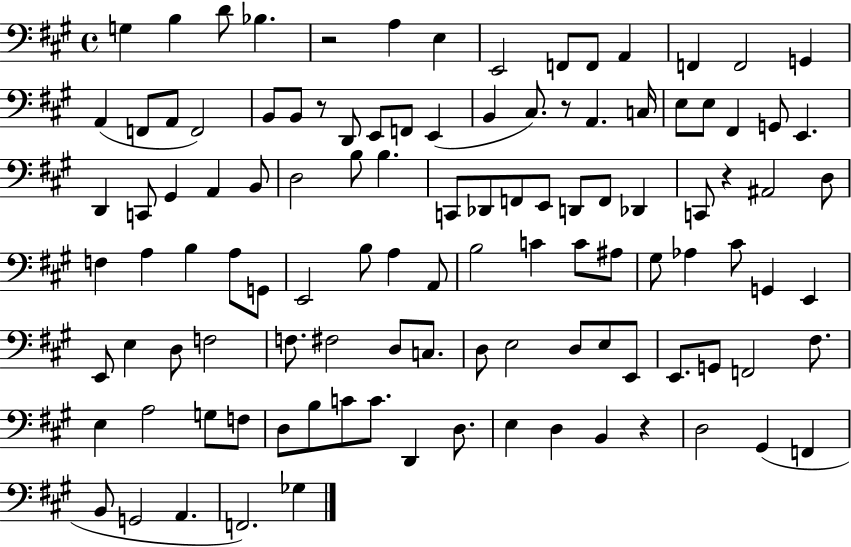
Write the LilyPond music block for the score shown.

{
  \clef bass
  \time 4/4
  \defaultTimeSignature
  \key a \major
  g4 b4 d'8 bes4. | r2 a4 e4 | e,2 f,8 f,8 a,4 | f,4 f,2 g,4 | \break a,4( f,8 a,8 f,2) | b,8 b,8 r8 d,8 e,8 f,8 e,4( | b,4 cis8.) r8 a,4. c16 | e8 e8 fis,4 g,8 e,4. | \break d,4 c,8 gis,4 a,4 b,8 | d2 b8 b4. | c,8 des,8 f,8 e,8 d,8 f,8 des,4 | c,8 r4 ais,2 d8 | \break f4 a4 b4 a8 g,8 | e,2 b8 a4 a,8 | b2 c'4 c'8 ais8 | gis8 aes4 cis'8 g,4 e,4 | \break e,8 e4 d8 f2 | f8. fis2 d8 c8. | d8 e2 d8 e8 e,8 | e,8. g,8 f,2 fis8. | \break e4 a2 g8 f8 | d8 b8 c'8 c'8. d,4 d8. | e4 d4 b,4 r4 | d2 gis,4( f,4 | \break b,8 g,2 a,4. | f,2.) ges4 | \bar "|."
}